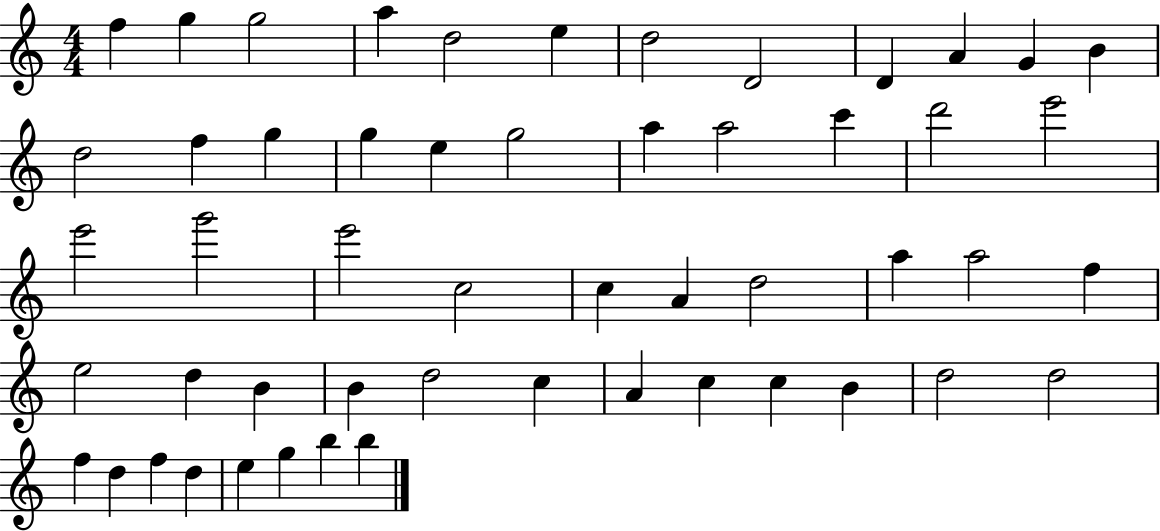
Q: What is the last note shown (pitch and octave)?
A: B5